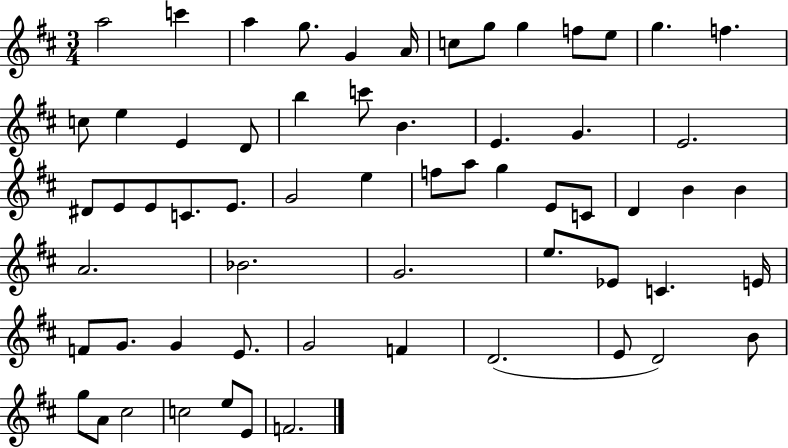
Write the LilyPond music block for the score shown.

{
  \clef treble
  \numericTimeSignature
  \time 3/4
  \key d \major
  a''2 c'''4 | a''4 g''8. g'4 a'16 | c''8 g''8 g''4 f''8 e''8 | g''4. f''4. | \break c''8 e''4 e'4 d'8 | b''4 c'''8 b'4. | e'4. g'4. | e'2. | \break dis'8 e'8 e'8 c'8. e'8. | g'2 e''4 | f''8 a''8 g''4 e'8 c'8 | d'4 b'4 b'4 | \break a'2. | bes'2. | g'2. | e''8. ees'8 c'4. e'16 | \break f'8 g'8. g'4 e'8. | g'2 f'4 | d'2.( | e'8 d'2) b'8 | \break g''8 a'8 cis''2 | c''2 e''8 e'8 | f'2. | \bar "|."
}